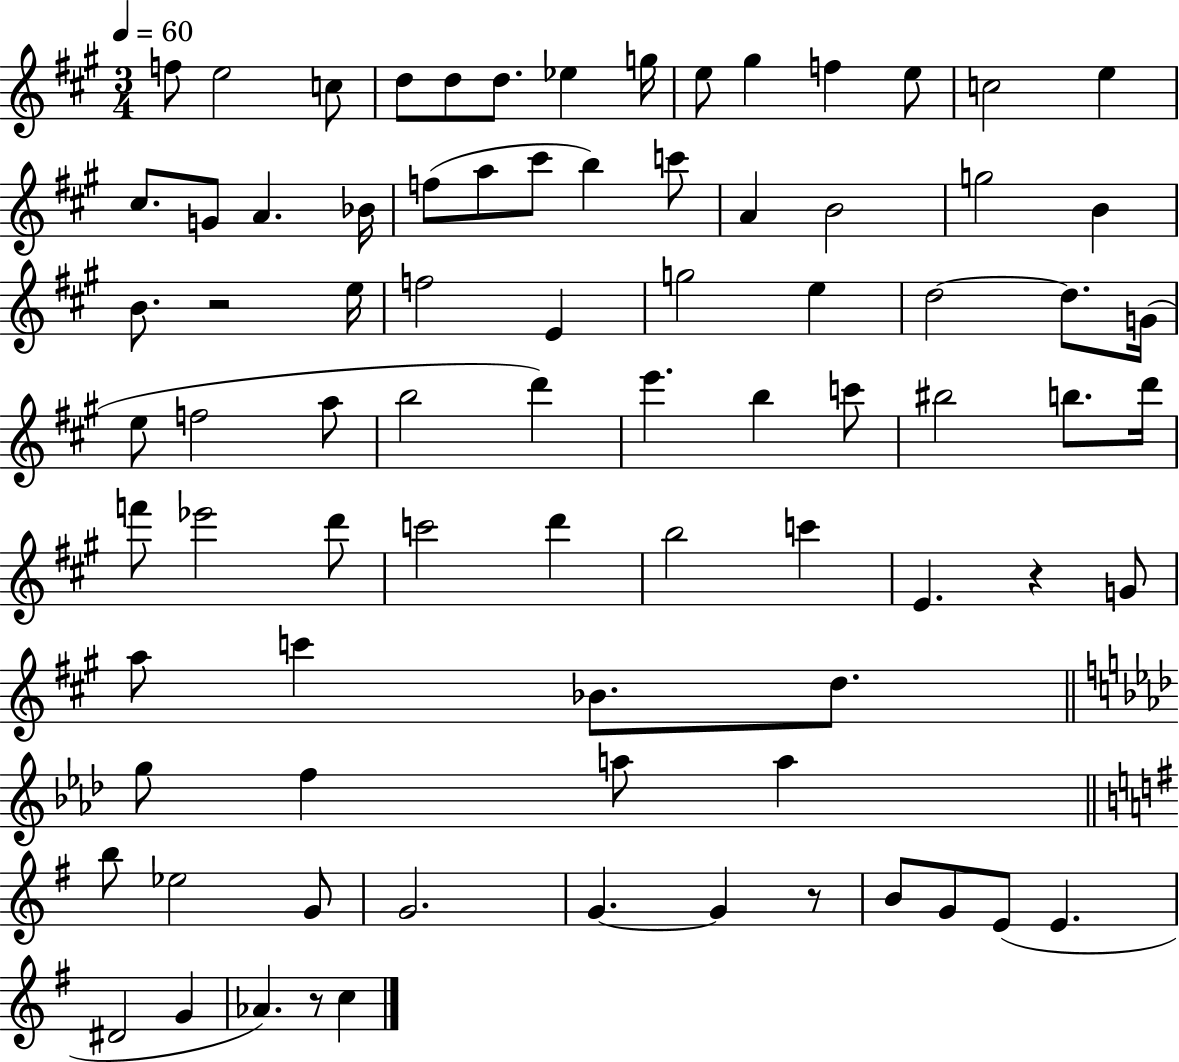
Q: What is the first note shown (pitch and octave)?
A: F5